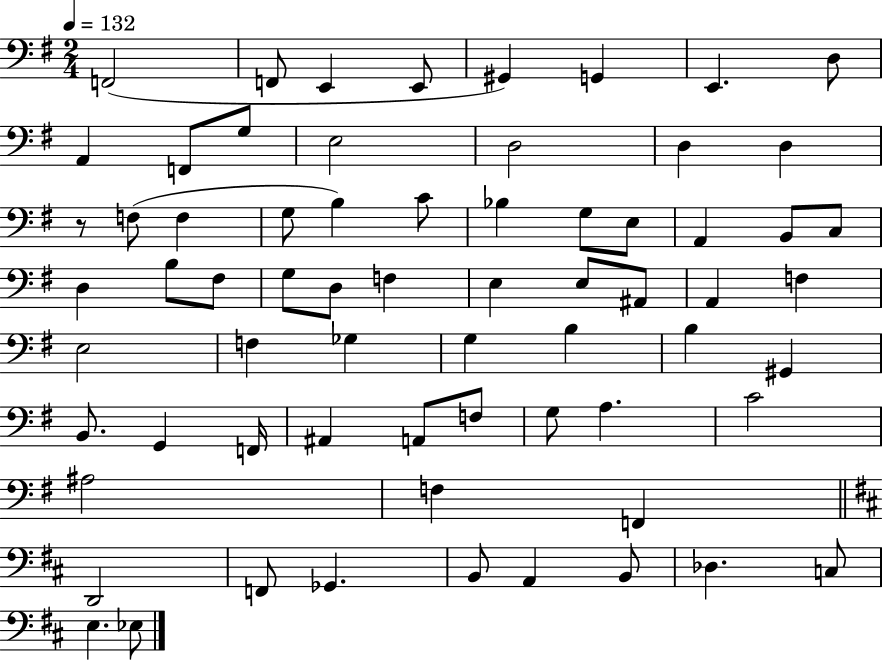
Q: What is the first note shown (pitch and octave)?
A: F2